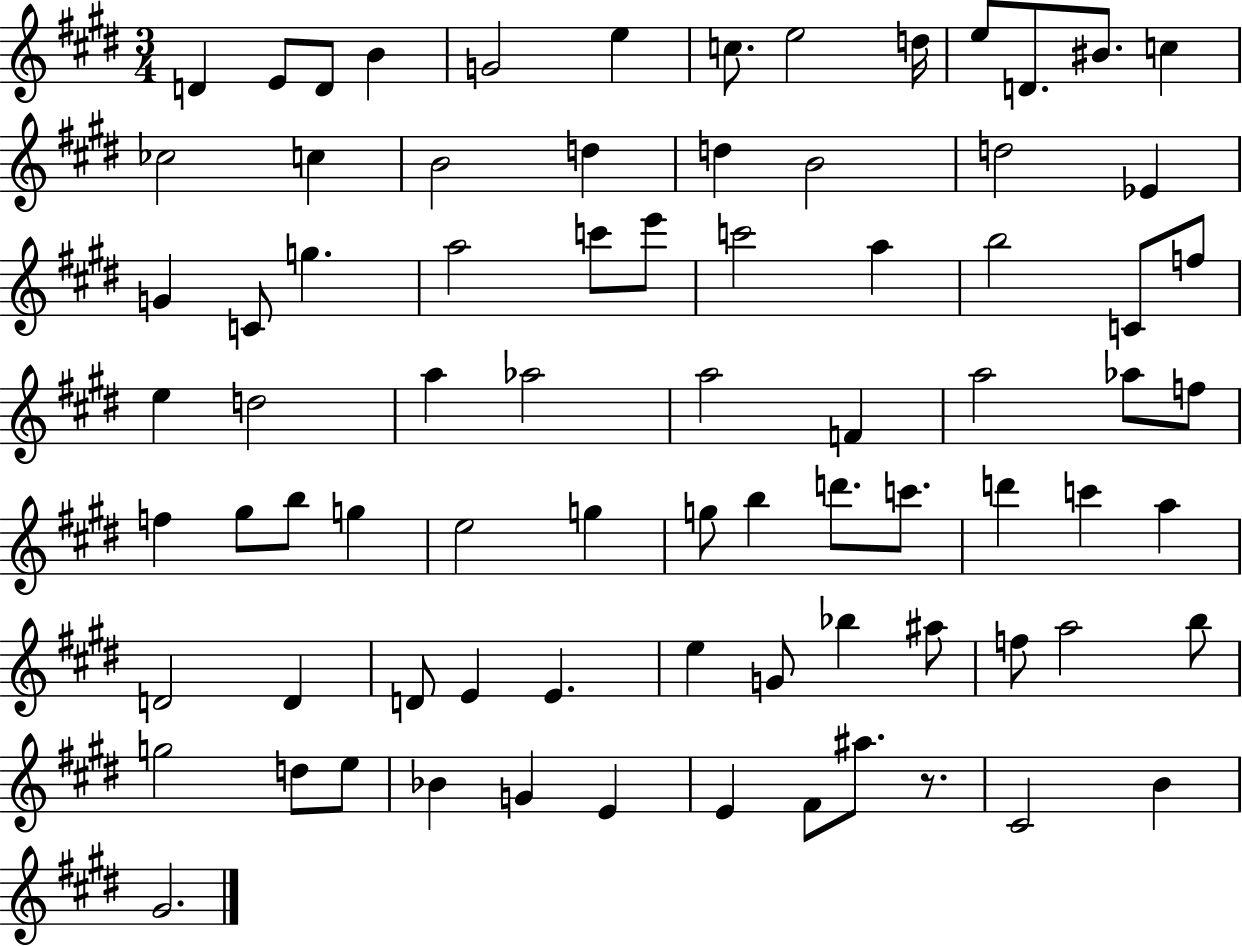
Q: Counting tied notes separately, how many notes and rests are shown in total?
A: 79